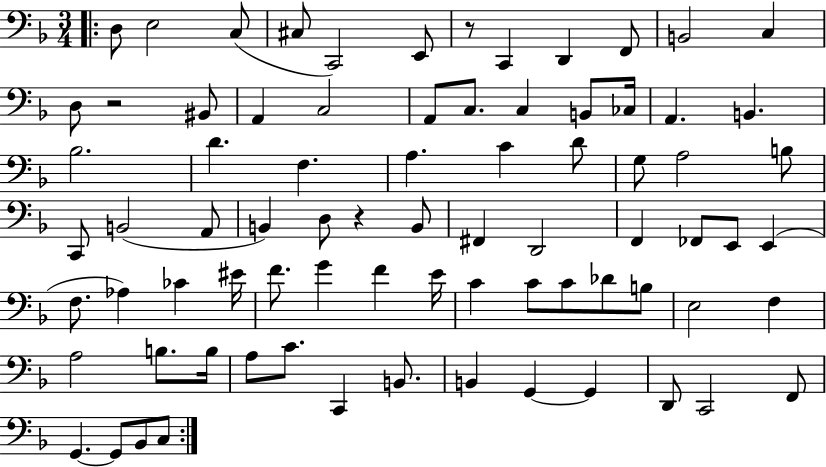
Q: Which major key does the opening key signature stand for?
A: F major